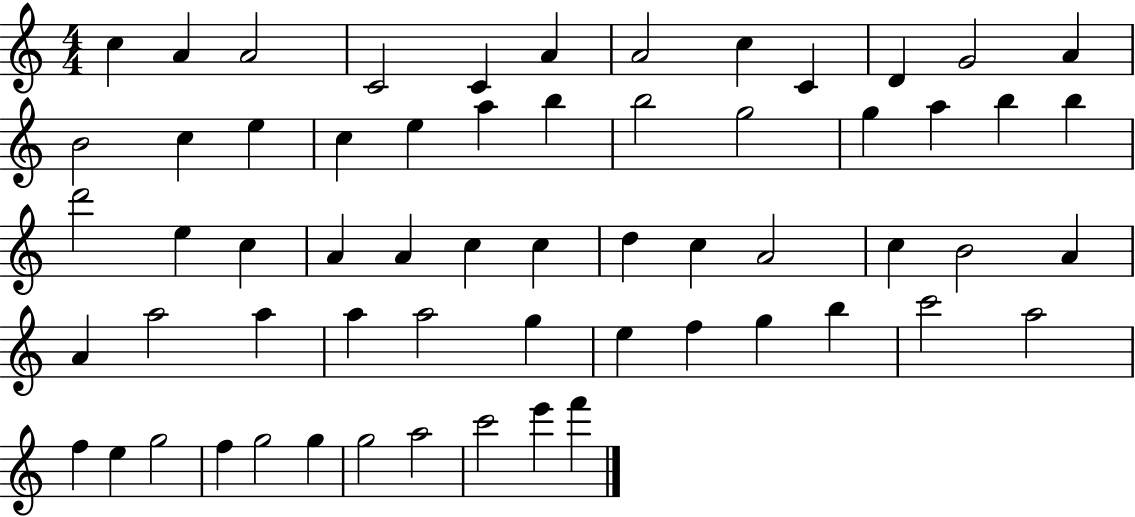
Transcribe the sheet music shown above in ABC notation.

X:1
T:
M:4/4
L:1/8
K:C
c2 A2 A4 | C4 C2 A2 | A4 c2 C2 | D2 G4 A2 |
B4 c2 e2 | c2 e2 a2 b2 | b4 g4 | g2 a2 b2 b2 |
d'4 e2 c2 | A2 A2 c2 c2 | d2 c2 A4 | c2 B4 A2 |
A2 a4 a2 | a2 a4 g2 | e2 f2 g2 b2 | c'4 a4 |
f2 e2 g4 | f2 g4 g2 | g4 a4 | c'4 e'2 f'2 |]